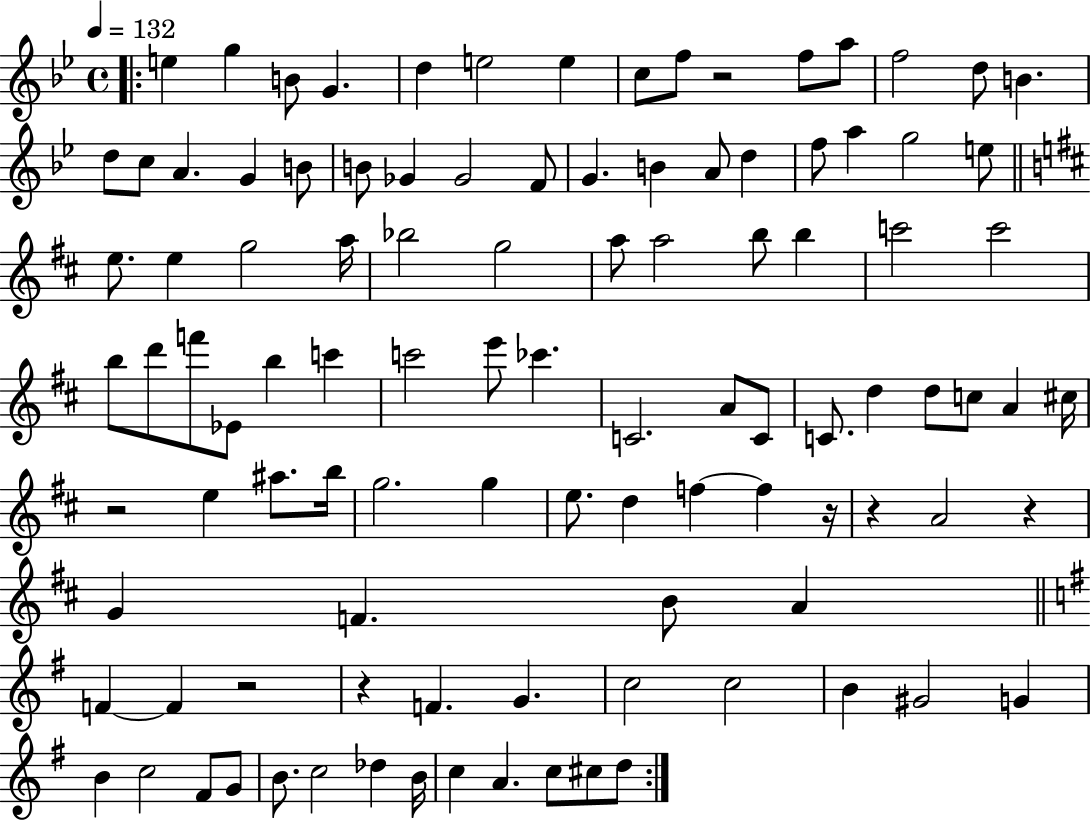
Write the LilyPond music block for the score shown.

{
  \clef treble
  \time 4/4
  \defaultTimeSignature
  \key bes \major
  \tempo 4 = 132
  \repeat volta 2 { \bar ".|:" e''4 g''4 b'8 g'4. | d''4 e''2 e''4 | c''8 f''8 r2 f''8 a''8 | f''2 d''8 b'4. | \break d''8 c''8 a'4. g'4 b'8 | b'8 ges'4 ges'2 f'8 | g'4. b'4 a'8 d''4 | f''8 a''4 g''2 e''8 | \break \bar "||" \break \key d \major e''8. e''4 g''2 a''16 | bes''2 g''2 | a''8 a''2 b''8 b''4 | c'''2 c'''2 | \break b''8 d'''8 f'''8 ees'8 b''4 c'''4 | c'''2 e'''8 ces'''4. | c'2. a'8 c'8 | c'8. d''4 d''8 c''8 a'4 cis''16 | \break r2 e''4 ais''8. b''16 | g''2. g''4 | e''8. d''4 f''4~ f''4 r16 | r4 a'2 r4 | \break g'4 f'4. b'8 a'4 | \bar "||" \break \key g \major f'4~ f'4 r2 | r4 f'4. g'4. | c''2 c''2 | b'4 gis'2 g'4 | \break b'4 c''2 fis'8 g'8 | b'8. c''2 des''4 b'16 | c''4 a'4. c''8 cis''8 d''8 | }
}